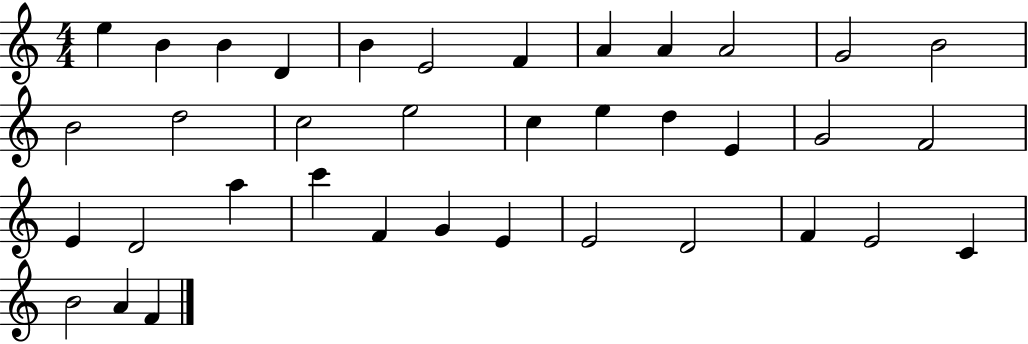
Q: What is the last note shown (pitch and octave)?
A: F4